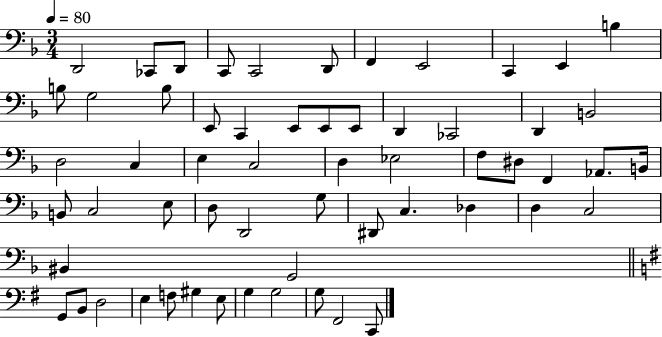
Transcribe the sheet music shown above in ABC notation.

X:1
T:
M:3/4
L:1/8
Q:1/4=80
K:F clef=bass
D,,4 _C,, D,, | C,, C,,4 D,, | F,,2 E,,4 | C,,2 E,,2 =B,2 |
=B, G,4 =B, | E,, C,,2 E,, E,, E,, | D,,2 _C,,4 | D,,2 =B,,4 |
D,4 C,2 | E,2 C,4 | D,2 _E,4 | F, ^D, F,,2 _A,,3/2 =B,,/2 |
=B,, C,4 E, | D, D,,4 G, | ^D,, C,3 _D,2 | D,2 C,4 |
^B,,2 G,,4 ||
K:G clef=bass
G,, B,, D,4 | E,2 =F, ^G,2 E, | G,2 G,4 | G, F,,4 C,, |]